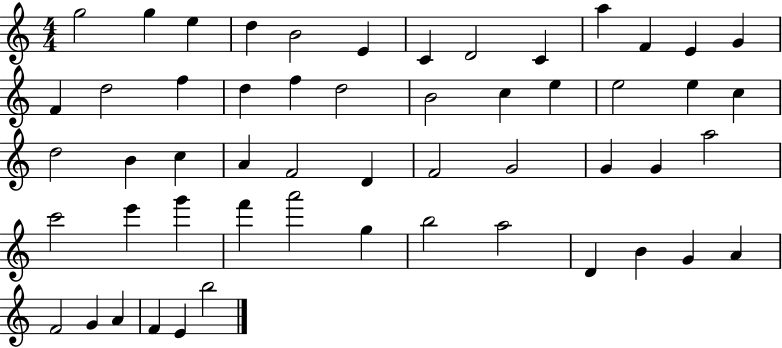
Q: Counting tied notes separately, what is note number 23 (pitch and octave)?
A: E5